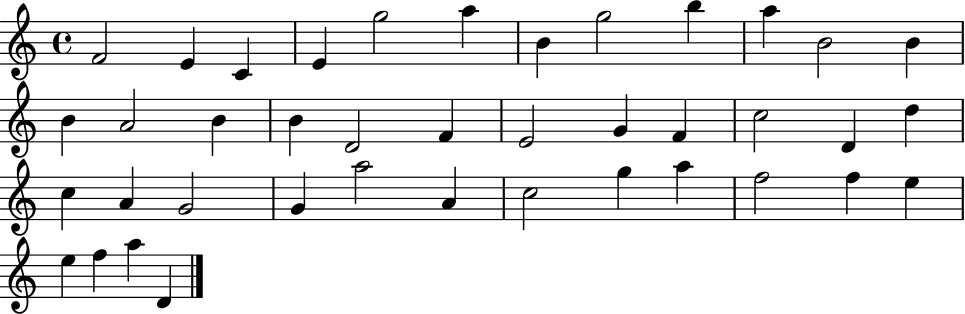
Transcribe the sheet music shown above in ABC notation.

X:1
T:
M:C
L:1/8
K:C
F4 E2 C2 | E2 g4 a2 | B2 g4 b2 | a2 B4 B2 |
B2 A4 B2 | B2 D4 F2 | E4 G2 F2 | c4 D2 d2 |
c2 A2 G4 | G2 a4 A2 | c4 g2 a2 | f4 f2 e2 |
e2 f2 a2 D2 |]